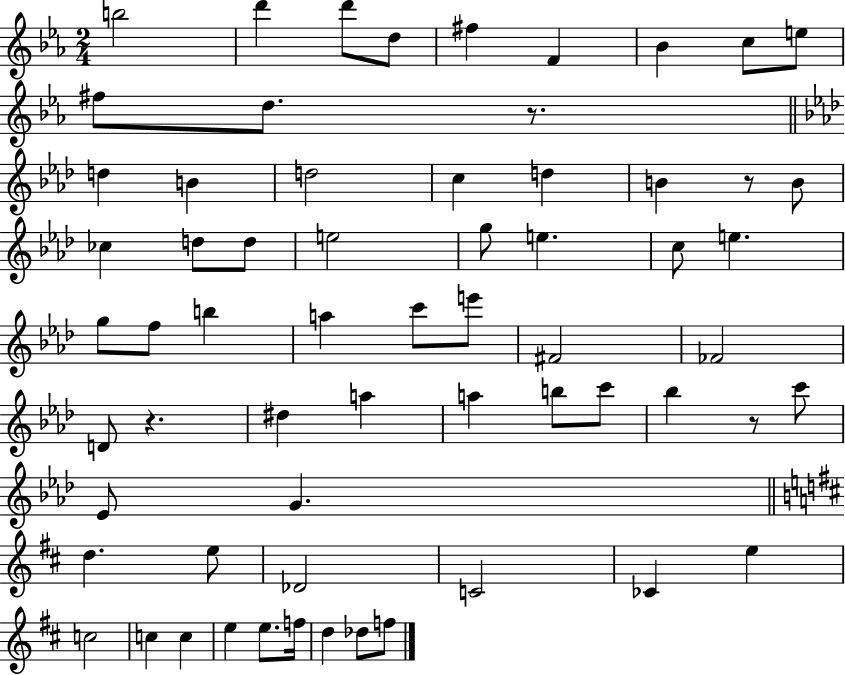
B5/h D6/q D6/e D5/e F#5/q F4/q Bb4/q C5/e E5/e F#5/e D5/e. R/e. D5/q B4/q D5/h C5/q D5/q B4/q R/e B4/e Cb5/q D5/e D5/e E5/h G5/e E5/q. C5/e E5/q. G5/e F5/e B5/q A5/q C6/e E6/e F#4/h Fb4/h D4/e R/q. D#5/q A5/q A5/q B5/e C6/e Bb5/q R/e C6/e Eb4/e G4/q. D5/q. E5/e Db4/h C4/h Cb4/q E5/q C5/h C5/q C5/q E5/q E5/e. F5/s D5/q Db5/e F5/e